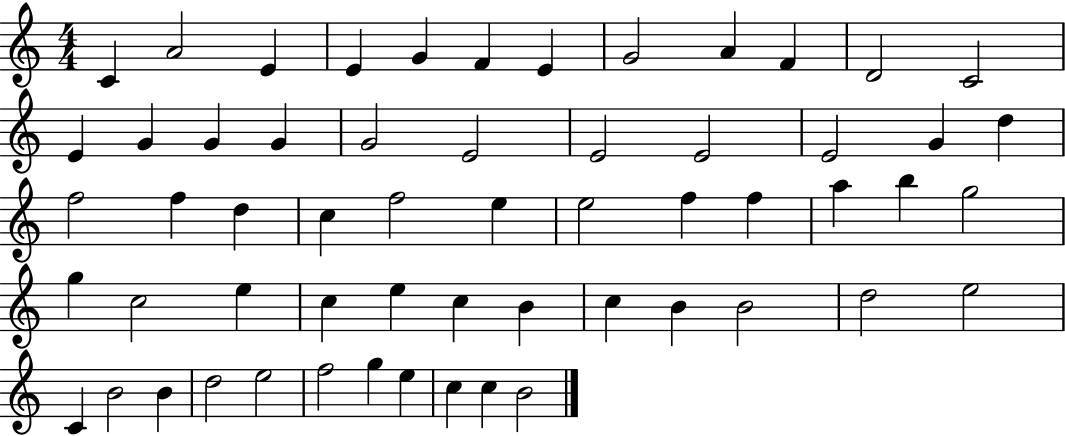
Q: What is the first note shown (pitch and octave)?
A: C4